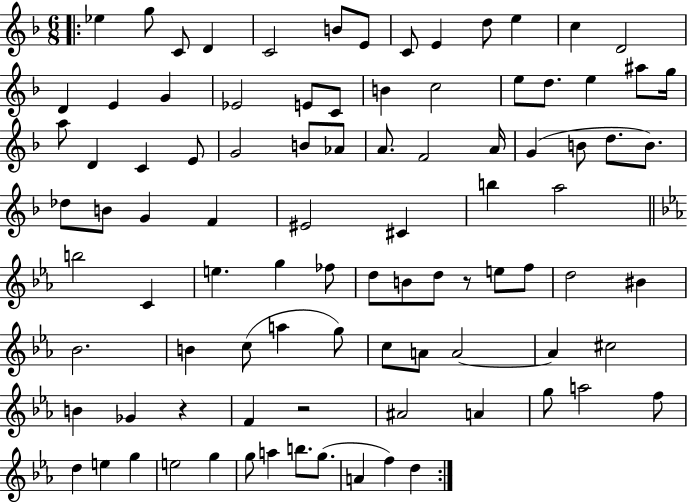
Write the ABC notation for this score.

X:1
T:
M:6/8
L:1/8
K:F
|: _e2 g C D2 | C4 =B E | C E2 d e2 | c2 D4 |
D2 E2 G2 | _E4 =E C | =B2 c4 | e d3/2 e2 ^a g/2 |
a D2 C2 E | G4 =B _A | A3/2 F4 A/2 | (G2 =B d3/2 =B3/2) |
_d =B G2 F2 | ^E4 ^C2 | =b2 a4 ||
K:Eb
=b4 C2 | =e3 g2 _f | d =B d z =e f | d4 ^B2 |
B6 | =B2 (c =a2 g) | c =A =A4- | =A2 ^c4 |
=B2 _G2 z2 | F2 z4 | ^A4 =A2 | g =a4 f |
d2 =e2 g2 | =e4 g2 | g =a2 =b3/2 (g3/2 | =A2 f2) d2 :|